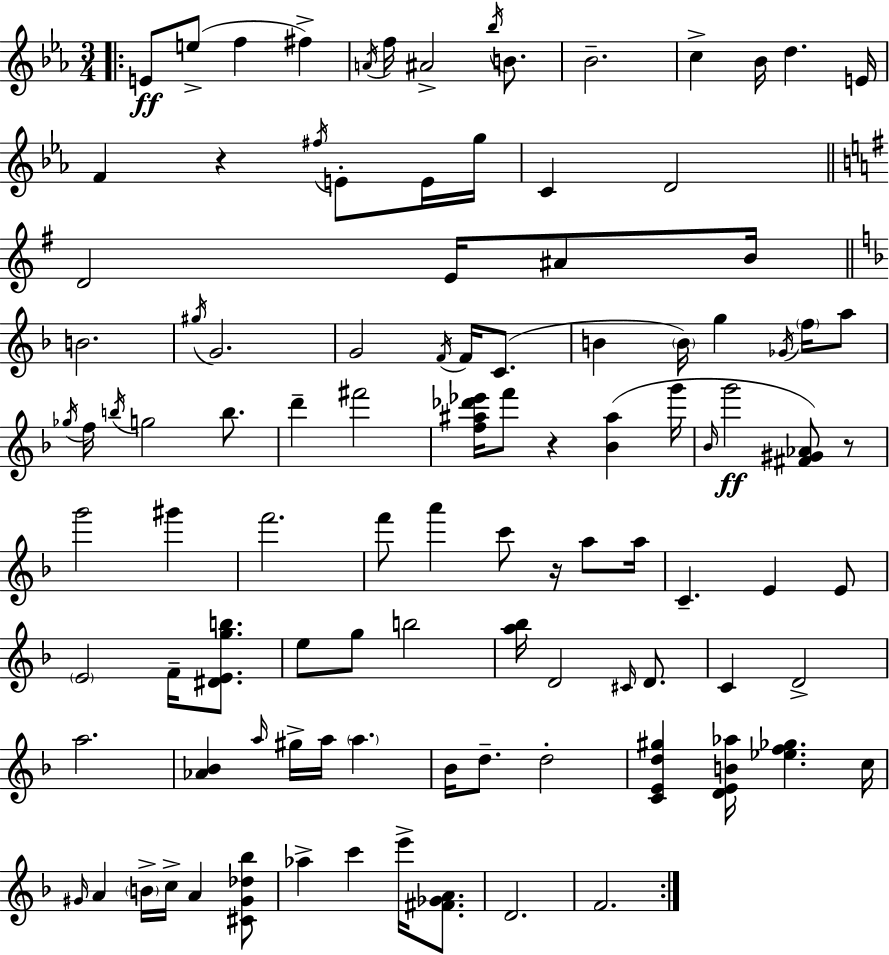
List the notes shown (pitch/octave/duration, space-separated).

E4/e E5/e F5/q F#5/q {A4/s} F5/s A#4/h {Bb5/s} B4/e. Bb4/h. C5/q Bb4/s D5/q. E4/s F4/q R/q {F#5/s} E4/e E4/s G5/s C4/q D4/h D4/h E4/s A#4/e B4/s B4/h. {G#5/s} G4/h. G4/h {F4/s} F4/s C4/e. B4/q B4/s G5/q {Gb4/s} F5/s A5/e {Gb5/s} F5/s {B5/s} G5/h B5/e. D6/q F#6/h [F5,A#5,Db6,Eb6]/s F6/e R/q [Bb4,A#5]/q G6/s {Bb4/s} G6/h [F#4,G#4,Ab4]/e R/e G6/h G#6/q F6/h. F6/e A6/q C6/e R/s A5/e A5/s C4/q. E4/q E4/e E4/h F4/s [D#4,E4,G5,B5]/e. E5/e G5/e B5/h [A5,Bb5]/s D4/h {C#4/s} D4/e. C4/q D4/h A5/h. [Ab4,Bb4]/q {A5/s} G#5/s A5/s A5/q. Bb4/s D5/e. D5/h [C4,E4,D5,G#5]/q [D4,E4,B4,Ab5]/s [Eb5,F5,Gb5]/q. C5/s {G#4/s} A4/q B4/s C5/s A4/q [C#4,G#4,Db5,Bb5]/e Ab5/q C6/q E6/s [F#4,Gb4,A4]/e. D4/h. F4/h.